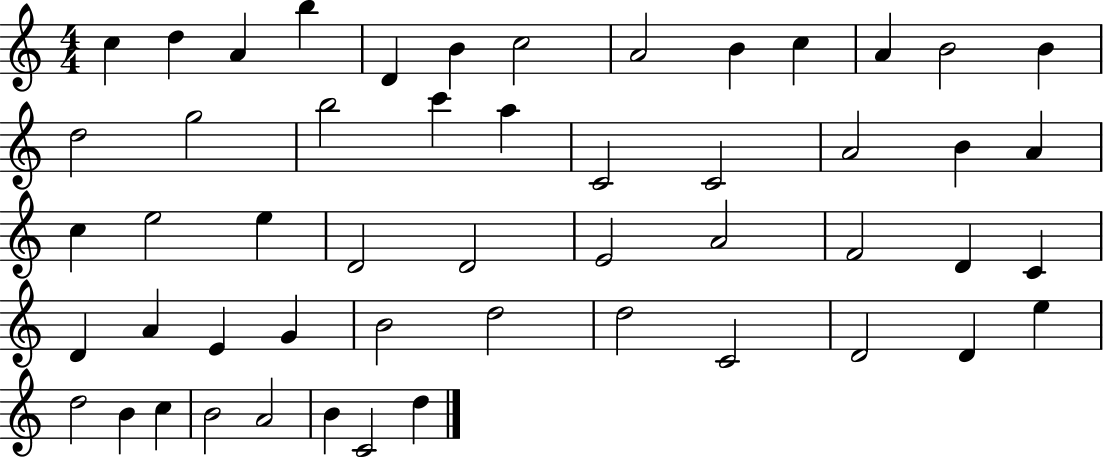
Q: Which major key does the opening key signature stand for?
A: C major